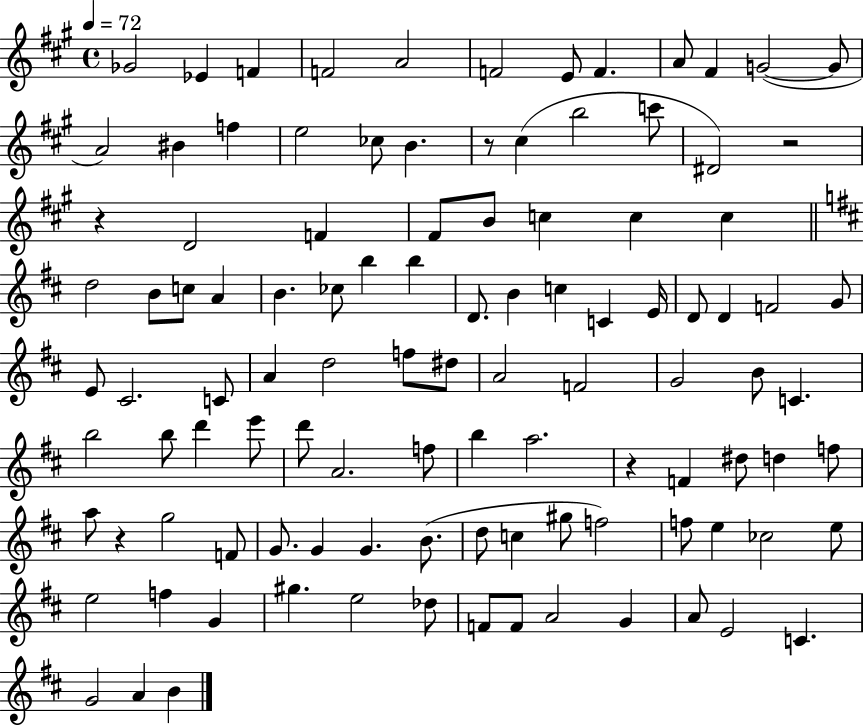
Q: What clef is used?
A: treble